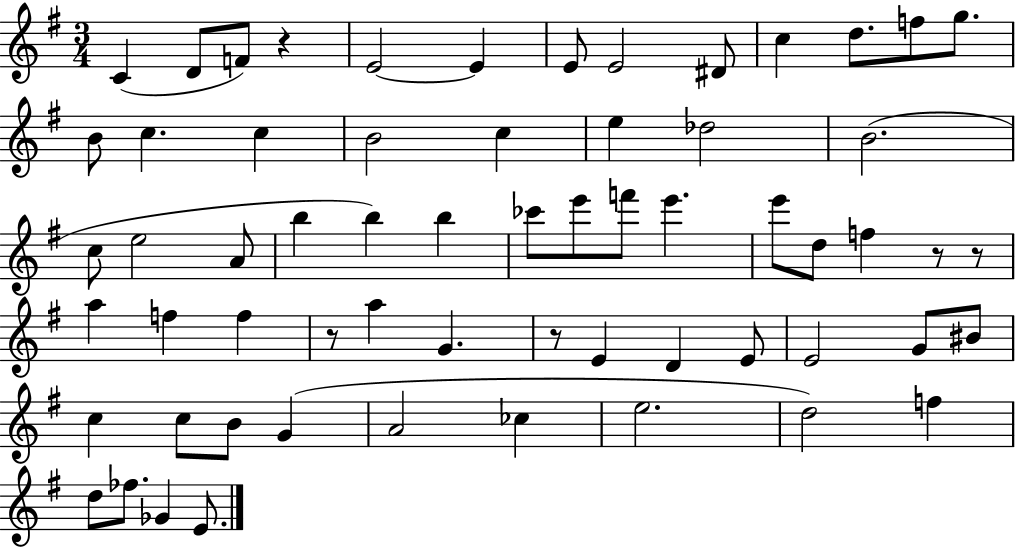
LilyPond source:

{
  \clef treble
  \numericTimeSignature
  \time 3/4
  \key g \major
  c'4( d'8 f'8) r4 | e'2~ e'4 | e'8 e'2 dis'8 | c''4 d''8. f''8 g''8. | \break b'8 c''4. c''4 | b'2 c''4 | e''4 des''2 | b'2.( | \break c''8 e''2 a'8 | b''4 b''4) b''4 | ces'''8 e'''8 f'''8 e'''4. | e'''8 d''8 f''4 r8 r8 | \break a''4 f''4 f''4 | r8 a''4 g'4. | r8 e'4 d'4 e'8 | e'2 g'8 bis'8 | \break c''4 c''8 b'8 g'4( | a'2 ces''4 | e''2. | d''2) f''4 | \break d''8 fes''8. ges'4 e'8. | \bar "|."
}